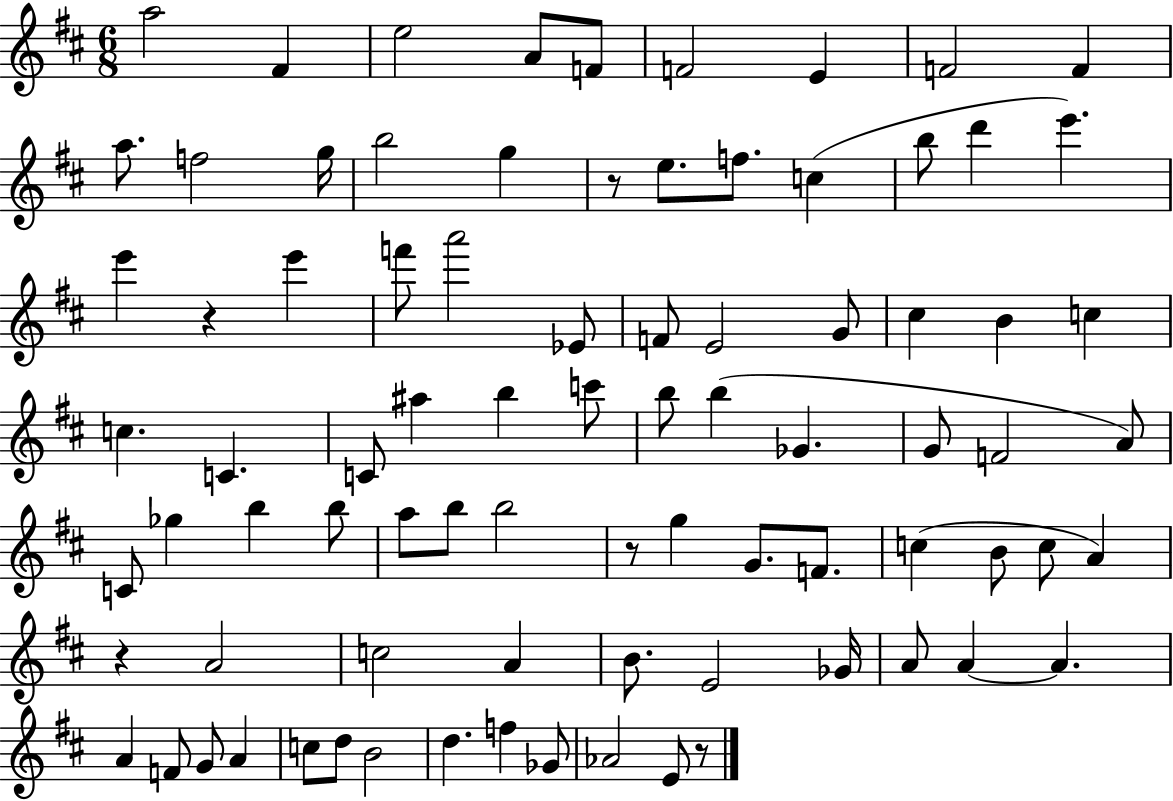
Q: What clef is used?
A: treble